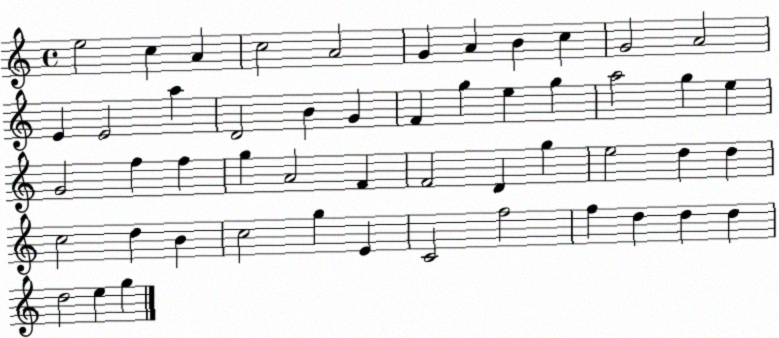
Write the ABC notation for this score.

X:1
T:
M:C
L:1/8
K:C
e4 c2 A2 | c4 A4 | G2 A2 B2 c2 | G4 A4 |
E2 E4 a2 | D4 B2 G2 | F2 g2 e2 g2 | a4 g2 e2 |
G4 f2 f2 | g2 A4 F2 | F4 D2 g2 | e4 d2 d2 |
c4 d2 B2 | c4 g2 E2 | C4 f4 | f2 d2 d2 d2 |
d4 e2 g2 |]